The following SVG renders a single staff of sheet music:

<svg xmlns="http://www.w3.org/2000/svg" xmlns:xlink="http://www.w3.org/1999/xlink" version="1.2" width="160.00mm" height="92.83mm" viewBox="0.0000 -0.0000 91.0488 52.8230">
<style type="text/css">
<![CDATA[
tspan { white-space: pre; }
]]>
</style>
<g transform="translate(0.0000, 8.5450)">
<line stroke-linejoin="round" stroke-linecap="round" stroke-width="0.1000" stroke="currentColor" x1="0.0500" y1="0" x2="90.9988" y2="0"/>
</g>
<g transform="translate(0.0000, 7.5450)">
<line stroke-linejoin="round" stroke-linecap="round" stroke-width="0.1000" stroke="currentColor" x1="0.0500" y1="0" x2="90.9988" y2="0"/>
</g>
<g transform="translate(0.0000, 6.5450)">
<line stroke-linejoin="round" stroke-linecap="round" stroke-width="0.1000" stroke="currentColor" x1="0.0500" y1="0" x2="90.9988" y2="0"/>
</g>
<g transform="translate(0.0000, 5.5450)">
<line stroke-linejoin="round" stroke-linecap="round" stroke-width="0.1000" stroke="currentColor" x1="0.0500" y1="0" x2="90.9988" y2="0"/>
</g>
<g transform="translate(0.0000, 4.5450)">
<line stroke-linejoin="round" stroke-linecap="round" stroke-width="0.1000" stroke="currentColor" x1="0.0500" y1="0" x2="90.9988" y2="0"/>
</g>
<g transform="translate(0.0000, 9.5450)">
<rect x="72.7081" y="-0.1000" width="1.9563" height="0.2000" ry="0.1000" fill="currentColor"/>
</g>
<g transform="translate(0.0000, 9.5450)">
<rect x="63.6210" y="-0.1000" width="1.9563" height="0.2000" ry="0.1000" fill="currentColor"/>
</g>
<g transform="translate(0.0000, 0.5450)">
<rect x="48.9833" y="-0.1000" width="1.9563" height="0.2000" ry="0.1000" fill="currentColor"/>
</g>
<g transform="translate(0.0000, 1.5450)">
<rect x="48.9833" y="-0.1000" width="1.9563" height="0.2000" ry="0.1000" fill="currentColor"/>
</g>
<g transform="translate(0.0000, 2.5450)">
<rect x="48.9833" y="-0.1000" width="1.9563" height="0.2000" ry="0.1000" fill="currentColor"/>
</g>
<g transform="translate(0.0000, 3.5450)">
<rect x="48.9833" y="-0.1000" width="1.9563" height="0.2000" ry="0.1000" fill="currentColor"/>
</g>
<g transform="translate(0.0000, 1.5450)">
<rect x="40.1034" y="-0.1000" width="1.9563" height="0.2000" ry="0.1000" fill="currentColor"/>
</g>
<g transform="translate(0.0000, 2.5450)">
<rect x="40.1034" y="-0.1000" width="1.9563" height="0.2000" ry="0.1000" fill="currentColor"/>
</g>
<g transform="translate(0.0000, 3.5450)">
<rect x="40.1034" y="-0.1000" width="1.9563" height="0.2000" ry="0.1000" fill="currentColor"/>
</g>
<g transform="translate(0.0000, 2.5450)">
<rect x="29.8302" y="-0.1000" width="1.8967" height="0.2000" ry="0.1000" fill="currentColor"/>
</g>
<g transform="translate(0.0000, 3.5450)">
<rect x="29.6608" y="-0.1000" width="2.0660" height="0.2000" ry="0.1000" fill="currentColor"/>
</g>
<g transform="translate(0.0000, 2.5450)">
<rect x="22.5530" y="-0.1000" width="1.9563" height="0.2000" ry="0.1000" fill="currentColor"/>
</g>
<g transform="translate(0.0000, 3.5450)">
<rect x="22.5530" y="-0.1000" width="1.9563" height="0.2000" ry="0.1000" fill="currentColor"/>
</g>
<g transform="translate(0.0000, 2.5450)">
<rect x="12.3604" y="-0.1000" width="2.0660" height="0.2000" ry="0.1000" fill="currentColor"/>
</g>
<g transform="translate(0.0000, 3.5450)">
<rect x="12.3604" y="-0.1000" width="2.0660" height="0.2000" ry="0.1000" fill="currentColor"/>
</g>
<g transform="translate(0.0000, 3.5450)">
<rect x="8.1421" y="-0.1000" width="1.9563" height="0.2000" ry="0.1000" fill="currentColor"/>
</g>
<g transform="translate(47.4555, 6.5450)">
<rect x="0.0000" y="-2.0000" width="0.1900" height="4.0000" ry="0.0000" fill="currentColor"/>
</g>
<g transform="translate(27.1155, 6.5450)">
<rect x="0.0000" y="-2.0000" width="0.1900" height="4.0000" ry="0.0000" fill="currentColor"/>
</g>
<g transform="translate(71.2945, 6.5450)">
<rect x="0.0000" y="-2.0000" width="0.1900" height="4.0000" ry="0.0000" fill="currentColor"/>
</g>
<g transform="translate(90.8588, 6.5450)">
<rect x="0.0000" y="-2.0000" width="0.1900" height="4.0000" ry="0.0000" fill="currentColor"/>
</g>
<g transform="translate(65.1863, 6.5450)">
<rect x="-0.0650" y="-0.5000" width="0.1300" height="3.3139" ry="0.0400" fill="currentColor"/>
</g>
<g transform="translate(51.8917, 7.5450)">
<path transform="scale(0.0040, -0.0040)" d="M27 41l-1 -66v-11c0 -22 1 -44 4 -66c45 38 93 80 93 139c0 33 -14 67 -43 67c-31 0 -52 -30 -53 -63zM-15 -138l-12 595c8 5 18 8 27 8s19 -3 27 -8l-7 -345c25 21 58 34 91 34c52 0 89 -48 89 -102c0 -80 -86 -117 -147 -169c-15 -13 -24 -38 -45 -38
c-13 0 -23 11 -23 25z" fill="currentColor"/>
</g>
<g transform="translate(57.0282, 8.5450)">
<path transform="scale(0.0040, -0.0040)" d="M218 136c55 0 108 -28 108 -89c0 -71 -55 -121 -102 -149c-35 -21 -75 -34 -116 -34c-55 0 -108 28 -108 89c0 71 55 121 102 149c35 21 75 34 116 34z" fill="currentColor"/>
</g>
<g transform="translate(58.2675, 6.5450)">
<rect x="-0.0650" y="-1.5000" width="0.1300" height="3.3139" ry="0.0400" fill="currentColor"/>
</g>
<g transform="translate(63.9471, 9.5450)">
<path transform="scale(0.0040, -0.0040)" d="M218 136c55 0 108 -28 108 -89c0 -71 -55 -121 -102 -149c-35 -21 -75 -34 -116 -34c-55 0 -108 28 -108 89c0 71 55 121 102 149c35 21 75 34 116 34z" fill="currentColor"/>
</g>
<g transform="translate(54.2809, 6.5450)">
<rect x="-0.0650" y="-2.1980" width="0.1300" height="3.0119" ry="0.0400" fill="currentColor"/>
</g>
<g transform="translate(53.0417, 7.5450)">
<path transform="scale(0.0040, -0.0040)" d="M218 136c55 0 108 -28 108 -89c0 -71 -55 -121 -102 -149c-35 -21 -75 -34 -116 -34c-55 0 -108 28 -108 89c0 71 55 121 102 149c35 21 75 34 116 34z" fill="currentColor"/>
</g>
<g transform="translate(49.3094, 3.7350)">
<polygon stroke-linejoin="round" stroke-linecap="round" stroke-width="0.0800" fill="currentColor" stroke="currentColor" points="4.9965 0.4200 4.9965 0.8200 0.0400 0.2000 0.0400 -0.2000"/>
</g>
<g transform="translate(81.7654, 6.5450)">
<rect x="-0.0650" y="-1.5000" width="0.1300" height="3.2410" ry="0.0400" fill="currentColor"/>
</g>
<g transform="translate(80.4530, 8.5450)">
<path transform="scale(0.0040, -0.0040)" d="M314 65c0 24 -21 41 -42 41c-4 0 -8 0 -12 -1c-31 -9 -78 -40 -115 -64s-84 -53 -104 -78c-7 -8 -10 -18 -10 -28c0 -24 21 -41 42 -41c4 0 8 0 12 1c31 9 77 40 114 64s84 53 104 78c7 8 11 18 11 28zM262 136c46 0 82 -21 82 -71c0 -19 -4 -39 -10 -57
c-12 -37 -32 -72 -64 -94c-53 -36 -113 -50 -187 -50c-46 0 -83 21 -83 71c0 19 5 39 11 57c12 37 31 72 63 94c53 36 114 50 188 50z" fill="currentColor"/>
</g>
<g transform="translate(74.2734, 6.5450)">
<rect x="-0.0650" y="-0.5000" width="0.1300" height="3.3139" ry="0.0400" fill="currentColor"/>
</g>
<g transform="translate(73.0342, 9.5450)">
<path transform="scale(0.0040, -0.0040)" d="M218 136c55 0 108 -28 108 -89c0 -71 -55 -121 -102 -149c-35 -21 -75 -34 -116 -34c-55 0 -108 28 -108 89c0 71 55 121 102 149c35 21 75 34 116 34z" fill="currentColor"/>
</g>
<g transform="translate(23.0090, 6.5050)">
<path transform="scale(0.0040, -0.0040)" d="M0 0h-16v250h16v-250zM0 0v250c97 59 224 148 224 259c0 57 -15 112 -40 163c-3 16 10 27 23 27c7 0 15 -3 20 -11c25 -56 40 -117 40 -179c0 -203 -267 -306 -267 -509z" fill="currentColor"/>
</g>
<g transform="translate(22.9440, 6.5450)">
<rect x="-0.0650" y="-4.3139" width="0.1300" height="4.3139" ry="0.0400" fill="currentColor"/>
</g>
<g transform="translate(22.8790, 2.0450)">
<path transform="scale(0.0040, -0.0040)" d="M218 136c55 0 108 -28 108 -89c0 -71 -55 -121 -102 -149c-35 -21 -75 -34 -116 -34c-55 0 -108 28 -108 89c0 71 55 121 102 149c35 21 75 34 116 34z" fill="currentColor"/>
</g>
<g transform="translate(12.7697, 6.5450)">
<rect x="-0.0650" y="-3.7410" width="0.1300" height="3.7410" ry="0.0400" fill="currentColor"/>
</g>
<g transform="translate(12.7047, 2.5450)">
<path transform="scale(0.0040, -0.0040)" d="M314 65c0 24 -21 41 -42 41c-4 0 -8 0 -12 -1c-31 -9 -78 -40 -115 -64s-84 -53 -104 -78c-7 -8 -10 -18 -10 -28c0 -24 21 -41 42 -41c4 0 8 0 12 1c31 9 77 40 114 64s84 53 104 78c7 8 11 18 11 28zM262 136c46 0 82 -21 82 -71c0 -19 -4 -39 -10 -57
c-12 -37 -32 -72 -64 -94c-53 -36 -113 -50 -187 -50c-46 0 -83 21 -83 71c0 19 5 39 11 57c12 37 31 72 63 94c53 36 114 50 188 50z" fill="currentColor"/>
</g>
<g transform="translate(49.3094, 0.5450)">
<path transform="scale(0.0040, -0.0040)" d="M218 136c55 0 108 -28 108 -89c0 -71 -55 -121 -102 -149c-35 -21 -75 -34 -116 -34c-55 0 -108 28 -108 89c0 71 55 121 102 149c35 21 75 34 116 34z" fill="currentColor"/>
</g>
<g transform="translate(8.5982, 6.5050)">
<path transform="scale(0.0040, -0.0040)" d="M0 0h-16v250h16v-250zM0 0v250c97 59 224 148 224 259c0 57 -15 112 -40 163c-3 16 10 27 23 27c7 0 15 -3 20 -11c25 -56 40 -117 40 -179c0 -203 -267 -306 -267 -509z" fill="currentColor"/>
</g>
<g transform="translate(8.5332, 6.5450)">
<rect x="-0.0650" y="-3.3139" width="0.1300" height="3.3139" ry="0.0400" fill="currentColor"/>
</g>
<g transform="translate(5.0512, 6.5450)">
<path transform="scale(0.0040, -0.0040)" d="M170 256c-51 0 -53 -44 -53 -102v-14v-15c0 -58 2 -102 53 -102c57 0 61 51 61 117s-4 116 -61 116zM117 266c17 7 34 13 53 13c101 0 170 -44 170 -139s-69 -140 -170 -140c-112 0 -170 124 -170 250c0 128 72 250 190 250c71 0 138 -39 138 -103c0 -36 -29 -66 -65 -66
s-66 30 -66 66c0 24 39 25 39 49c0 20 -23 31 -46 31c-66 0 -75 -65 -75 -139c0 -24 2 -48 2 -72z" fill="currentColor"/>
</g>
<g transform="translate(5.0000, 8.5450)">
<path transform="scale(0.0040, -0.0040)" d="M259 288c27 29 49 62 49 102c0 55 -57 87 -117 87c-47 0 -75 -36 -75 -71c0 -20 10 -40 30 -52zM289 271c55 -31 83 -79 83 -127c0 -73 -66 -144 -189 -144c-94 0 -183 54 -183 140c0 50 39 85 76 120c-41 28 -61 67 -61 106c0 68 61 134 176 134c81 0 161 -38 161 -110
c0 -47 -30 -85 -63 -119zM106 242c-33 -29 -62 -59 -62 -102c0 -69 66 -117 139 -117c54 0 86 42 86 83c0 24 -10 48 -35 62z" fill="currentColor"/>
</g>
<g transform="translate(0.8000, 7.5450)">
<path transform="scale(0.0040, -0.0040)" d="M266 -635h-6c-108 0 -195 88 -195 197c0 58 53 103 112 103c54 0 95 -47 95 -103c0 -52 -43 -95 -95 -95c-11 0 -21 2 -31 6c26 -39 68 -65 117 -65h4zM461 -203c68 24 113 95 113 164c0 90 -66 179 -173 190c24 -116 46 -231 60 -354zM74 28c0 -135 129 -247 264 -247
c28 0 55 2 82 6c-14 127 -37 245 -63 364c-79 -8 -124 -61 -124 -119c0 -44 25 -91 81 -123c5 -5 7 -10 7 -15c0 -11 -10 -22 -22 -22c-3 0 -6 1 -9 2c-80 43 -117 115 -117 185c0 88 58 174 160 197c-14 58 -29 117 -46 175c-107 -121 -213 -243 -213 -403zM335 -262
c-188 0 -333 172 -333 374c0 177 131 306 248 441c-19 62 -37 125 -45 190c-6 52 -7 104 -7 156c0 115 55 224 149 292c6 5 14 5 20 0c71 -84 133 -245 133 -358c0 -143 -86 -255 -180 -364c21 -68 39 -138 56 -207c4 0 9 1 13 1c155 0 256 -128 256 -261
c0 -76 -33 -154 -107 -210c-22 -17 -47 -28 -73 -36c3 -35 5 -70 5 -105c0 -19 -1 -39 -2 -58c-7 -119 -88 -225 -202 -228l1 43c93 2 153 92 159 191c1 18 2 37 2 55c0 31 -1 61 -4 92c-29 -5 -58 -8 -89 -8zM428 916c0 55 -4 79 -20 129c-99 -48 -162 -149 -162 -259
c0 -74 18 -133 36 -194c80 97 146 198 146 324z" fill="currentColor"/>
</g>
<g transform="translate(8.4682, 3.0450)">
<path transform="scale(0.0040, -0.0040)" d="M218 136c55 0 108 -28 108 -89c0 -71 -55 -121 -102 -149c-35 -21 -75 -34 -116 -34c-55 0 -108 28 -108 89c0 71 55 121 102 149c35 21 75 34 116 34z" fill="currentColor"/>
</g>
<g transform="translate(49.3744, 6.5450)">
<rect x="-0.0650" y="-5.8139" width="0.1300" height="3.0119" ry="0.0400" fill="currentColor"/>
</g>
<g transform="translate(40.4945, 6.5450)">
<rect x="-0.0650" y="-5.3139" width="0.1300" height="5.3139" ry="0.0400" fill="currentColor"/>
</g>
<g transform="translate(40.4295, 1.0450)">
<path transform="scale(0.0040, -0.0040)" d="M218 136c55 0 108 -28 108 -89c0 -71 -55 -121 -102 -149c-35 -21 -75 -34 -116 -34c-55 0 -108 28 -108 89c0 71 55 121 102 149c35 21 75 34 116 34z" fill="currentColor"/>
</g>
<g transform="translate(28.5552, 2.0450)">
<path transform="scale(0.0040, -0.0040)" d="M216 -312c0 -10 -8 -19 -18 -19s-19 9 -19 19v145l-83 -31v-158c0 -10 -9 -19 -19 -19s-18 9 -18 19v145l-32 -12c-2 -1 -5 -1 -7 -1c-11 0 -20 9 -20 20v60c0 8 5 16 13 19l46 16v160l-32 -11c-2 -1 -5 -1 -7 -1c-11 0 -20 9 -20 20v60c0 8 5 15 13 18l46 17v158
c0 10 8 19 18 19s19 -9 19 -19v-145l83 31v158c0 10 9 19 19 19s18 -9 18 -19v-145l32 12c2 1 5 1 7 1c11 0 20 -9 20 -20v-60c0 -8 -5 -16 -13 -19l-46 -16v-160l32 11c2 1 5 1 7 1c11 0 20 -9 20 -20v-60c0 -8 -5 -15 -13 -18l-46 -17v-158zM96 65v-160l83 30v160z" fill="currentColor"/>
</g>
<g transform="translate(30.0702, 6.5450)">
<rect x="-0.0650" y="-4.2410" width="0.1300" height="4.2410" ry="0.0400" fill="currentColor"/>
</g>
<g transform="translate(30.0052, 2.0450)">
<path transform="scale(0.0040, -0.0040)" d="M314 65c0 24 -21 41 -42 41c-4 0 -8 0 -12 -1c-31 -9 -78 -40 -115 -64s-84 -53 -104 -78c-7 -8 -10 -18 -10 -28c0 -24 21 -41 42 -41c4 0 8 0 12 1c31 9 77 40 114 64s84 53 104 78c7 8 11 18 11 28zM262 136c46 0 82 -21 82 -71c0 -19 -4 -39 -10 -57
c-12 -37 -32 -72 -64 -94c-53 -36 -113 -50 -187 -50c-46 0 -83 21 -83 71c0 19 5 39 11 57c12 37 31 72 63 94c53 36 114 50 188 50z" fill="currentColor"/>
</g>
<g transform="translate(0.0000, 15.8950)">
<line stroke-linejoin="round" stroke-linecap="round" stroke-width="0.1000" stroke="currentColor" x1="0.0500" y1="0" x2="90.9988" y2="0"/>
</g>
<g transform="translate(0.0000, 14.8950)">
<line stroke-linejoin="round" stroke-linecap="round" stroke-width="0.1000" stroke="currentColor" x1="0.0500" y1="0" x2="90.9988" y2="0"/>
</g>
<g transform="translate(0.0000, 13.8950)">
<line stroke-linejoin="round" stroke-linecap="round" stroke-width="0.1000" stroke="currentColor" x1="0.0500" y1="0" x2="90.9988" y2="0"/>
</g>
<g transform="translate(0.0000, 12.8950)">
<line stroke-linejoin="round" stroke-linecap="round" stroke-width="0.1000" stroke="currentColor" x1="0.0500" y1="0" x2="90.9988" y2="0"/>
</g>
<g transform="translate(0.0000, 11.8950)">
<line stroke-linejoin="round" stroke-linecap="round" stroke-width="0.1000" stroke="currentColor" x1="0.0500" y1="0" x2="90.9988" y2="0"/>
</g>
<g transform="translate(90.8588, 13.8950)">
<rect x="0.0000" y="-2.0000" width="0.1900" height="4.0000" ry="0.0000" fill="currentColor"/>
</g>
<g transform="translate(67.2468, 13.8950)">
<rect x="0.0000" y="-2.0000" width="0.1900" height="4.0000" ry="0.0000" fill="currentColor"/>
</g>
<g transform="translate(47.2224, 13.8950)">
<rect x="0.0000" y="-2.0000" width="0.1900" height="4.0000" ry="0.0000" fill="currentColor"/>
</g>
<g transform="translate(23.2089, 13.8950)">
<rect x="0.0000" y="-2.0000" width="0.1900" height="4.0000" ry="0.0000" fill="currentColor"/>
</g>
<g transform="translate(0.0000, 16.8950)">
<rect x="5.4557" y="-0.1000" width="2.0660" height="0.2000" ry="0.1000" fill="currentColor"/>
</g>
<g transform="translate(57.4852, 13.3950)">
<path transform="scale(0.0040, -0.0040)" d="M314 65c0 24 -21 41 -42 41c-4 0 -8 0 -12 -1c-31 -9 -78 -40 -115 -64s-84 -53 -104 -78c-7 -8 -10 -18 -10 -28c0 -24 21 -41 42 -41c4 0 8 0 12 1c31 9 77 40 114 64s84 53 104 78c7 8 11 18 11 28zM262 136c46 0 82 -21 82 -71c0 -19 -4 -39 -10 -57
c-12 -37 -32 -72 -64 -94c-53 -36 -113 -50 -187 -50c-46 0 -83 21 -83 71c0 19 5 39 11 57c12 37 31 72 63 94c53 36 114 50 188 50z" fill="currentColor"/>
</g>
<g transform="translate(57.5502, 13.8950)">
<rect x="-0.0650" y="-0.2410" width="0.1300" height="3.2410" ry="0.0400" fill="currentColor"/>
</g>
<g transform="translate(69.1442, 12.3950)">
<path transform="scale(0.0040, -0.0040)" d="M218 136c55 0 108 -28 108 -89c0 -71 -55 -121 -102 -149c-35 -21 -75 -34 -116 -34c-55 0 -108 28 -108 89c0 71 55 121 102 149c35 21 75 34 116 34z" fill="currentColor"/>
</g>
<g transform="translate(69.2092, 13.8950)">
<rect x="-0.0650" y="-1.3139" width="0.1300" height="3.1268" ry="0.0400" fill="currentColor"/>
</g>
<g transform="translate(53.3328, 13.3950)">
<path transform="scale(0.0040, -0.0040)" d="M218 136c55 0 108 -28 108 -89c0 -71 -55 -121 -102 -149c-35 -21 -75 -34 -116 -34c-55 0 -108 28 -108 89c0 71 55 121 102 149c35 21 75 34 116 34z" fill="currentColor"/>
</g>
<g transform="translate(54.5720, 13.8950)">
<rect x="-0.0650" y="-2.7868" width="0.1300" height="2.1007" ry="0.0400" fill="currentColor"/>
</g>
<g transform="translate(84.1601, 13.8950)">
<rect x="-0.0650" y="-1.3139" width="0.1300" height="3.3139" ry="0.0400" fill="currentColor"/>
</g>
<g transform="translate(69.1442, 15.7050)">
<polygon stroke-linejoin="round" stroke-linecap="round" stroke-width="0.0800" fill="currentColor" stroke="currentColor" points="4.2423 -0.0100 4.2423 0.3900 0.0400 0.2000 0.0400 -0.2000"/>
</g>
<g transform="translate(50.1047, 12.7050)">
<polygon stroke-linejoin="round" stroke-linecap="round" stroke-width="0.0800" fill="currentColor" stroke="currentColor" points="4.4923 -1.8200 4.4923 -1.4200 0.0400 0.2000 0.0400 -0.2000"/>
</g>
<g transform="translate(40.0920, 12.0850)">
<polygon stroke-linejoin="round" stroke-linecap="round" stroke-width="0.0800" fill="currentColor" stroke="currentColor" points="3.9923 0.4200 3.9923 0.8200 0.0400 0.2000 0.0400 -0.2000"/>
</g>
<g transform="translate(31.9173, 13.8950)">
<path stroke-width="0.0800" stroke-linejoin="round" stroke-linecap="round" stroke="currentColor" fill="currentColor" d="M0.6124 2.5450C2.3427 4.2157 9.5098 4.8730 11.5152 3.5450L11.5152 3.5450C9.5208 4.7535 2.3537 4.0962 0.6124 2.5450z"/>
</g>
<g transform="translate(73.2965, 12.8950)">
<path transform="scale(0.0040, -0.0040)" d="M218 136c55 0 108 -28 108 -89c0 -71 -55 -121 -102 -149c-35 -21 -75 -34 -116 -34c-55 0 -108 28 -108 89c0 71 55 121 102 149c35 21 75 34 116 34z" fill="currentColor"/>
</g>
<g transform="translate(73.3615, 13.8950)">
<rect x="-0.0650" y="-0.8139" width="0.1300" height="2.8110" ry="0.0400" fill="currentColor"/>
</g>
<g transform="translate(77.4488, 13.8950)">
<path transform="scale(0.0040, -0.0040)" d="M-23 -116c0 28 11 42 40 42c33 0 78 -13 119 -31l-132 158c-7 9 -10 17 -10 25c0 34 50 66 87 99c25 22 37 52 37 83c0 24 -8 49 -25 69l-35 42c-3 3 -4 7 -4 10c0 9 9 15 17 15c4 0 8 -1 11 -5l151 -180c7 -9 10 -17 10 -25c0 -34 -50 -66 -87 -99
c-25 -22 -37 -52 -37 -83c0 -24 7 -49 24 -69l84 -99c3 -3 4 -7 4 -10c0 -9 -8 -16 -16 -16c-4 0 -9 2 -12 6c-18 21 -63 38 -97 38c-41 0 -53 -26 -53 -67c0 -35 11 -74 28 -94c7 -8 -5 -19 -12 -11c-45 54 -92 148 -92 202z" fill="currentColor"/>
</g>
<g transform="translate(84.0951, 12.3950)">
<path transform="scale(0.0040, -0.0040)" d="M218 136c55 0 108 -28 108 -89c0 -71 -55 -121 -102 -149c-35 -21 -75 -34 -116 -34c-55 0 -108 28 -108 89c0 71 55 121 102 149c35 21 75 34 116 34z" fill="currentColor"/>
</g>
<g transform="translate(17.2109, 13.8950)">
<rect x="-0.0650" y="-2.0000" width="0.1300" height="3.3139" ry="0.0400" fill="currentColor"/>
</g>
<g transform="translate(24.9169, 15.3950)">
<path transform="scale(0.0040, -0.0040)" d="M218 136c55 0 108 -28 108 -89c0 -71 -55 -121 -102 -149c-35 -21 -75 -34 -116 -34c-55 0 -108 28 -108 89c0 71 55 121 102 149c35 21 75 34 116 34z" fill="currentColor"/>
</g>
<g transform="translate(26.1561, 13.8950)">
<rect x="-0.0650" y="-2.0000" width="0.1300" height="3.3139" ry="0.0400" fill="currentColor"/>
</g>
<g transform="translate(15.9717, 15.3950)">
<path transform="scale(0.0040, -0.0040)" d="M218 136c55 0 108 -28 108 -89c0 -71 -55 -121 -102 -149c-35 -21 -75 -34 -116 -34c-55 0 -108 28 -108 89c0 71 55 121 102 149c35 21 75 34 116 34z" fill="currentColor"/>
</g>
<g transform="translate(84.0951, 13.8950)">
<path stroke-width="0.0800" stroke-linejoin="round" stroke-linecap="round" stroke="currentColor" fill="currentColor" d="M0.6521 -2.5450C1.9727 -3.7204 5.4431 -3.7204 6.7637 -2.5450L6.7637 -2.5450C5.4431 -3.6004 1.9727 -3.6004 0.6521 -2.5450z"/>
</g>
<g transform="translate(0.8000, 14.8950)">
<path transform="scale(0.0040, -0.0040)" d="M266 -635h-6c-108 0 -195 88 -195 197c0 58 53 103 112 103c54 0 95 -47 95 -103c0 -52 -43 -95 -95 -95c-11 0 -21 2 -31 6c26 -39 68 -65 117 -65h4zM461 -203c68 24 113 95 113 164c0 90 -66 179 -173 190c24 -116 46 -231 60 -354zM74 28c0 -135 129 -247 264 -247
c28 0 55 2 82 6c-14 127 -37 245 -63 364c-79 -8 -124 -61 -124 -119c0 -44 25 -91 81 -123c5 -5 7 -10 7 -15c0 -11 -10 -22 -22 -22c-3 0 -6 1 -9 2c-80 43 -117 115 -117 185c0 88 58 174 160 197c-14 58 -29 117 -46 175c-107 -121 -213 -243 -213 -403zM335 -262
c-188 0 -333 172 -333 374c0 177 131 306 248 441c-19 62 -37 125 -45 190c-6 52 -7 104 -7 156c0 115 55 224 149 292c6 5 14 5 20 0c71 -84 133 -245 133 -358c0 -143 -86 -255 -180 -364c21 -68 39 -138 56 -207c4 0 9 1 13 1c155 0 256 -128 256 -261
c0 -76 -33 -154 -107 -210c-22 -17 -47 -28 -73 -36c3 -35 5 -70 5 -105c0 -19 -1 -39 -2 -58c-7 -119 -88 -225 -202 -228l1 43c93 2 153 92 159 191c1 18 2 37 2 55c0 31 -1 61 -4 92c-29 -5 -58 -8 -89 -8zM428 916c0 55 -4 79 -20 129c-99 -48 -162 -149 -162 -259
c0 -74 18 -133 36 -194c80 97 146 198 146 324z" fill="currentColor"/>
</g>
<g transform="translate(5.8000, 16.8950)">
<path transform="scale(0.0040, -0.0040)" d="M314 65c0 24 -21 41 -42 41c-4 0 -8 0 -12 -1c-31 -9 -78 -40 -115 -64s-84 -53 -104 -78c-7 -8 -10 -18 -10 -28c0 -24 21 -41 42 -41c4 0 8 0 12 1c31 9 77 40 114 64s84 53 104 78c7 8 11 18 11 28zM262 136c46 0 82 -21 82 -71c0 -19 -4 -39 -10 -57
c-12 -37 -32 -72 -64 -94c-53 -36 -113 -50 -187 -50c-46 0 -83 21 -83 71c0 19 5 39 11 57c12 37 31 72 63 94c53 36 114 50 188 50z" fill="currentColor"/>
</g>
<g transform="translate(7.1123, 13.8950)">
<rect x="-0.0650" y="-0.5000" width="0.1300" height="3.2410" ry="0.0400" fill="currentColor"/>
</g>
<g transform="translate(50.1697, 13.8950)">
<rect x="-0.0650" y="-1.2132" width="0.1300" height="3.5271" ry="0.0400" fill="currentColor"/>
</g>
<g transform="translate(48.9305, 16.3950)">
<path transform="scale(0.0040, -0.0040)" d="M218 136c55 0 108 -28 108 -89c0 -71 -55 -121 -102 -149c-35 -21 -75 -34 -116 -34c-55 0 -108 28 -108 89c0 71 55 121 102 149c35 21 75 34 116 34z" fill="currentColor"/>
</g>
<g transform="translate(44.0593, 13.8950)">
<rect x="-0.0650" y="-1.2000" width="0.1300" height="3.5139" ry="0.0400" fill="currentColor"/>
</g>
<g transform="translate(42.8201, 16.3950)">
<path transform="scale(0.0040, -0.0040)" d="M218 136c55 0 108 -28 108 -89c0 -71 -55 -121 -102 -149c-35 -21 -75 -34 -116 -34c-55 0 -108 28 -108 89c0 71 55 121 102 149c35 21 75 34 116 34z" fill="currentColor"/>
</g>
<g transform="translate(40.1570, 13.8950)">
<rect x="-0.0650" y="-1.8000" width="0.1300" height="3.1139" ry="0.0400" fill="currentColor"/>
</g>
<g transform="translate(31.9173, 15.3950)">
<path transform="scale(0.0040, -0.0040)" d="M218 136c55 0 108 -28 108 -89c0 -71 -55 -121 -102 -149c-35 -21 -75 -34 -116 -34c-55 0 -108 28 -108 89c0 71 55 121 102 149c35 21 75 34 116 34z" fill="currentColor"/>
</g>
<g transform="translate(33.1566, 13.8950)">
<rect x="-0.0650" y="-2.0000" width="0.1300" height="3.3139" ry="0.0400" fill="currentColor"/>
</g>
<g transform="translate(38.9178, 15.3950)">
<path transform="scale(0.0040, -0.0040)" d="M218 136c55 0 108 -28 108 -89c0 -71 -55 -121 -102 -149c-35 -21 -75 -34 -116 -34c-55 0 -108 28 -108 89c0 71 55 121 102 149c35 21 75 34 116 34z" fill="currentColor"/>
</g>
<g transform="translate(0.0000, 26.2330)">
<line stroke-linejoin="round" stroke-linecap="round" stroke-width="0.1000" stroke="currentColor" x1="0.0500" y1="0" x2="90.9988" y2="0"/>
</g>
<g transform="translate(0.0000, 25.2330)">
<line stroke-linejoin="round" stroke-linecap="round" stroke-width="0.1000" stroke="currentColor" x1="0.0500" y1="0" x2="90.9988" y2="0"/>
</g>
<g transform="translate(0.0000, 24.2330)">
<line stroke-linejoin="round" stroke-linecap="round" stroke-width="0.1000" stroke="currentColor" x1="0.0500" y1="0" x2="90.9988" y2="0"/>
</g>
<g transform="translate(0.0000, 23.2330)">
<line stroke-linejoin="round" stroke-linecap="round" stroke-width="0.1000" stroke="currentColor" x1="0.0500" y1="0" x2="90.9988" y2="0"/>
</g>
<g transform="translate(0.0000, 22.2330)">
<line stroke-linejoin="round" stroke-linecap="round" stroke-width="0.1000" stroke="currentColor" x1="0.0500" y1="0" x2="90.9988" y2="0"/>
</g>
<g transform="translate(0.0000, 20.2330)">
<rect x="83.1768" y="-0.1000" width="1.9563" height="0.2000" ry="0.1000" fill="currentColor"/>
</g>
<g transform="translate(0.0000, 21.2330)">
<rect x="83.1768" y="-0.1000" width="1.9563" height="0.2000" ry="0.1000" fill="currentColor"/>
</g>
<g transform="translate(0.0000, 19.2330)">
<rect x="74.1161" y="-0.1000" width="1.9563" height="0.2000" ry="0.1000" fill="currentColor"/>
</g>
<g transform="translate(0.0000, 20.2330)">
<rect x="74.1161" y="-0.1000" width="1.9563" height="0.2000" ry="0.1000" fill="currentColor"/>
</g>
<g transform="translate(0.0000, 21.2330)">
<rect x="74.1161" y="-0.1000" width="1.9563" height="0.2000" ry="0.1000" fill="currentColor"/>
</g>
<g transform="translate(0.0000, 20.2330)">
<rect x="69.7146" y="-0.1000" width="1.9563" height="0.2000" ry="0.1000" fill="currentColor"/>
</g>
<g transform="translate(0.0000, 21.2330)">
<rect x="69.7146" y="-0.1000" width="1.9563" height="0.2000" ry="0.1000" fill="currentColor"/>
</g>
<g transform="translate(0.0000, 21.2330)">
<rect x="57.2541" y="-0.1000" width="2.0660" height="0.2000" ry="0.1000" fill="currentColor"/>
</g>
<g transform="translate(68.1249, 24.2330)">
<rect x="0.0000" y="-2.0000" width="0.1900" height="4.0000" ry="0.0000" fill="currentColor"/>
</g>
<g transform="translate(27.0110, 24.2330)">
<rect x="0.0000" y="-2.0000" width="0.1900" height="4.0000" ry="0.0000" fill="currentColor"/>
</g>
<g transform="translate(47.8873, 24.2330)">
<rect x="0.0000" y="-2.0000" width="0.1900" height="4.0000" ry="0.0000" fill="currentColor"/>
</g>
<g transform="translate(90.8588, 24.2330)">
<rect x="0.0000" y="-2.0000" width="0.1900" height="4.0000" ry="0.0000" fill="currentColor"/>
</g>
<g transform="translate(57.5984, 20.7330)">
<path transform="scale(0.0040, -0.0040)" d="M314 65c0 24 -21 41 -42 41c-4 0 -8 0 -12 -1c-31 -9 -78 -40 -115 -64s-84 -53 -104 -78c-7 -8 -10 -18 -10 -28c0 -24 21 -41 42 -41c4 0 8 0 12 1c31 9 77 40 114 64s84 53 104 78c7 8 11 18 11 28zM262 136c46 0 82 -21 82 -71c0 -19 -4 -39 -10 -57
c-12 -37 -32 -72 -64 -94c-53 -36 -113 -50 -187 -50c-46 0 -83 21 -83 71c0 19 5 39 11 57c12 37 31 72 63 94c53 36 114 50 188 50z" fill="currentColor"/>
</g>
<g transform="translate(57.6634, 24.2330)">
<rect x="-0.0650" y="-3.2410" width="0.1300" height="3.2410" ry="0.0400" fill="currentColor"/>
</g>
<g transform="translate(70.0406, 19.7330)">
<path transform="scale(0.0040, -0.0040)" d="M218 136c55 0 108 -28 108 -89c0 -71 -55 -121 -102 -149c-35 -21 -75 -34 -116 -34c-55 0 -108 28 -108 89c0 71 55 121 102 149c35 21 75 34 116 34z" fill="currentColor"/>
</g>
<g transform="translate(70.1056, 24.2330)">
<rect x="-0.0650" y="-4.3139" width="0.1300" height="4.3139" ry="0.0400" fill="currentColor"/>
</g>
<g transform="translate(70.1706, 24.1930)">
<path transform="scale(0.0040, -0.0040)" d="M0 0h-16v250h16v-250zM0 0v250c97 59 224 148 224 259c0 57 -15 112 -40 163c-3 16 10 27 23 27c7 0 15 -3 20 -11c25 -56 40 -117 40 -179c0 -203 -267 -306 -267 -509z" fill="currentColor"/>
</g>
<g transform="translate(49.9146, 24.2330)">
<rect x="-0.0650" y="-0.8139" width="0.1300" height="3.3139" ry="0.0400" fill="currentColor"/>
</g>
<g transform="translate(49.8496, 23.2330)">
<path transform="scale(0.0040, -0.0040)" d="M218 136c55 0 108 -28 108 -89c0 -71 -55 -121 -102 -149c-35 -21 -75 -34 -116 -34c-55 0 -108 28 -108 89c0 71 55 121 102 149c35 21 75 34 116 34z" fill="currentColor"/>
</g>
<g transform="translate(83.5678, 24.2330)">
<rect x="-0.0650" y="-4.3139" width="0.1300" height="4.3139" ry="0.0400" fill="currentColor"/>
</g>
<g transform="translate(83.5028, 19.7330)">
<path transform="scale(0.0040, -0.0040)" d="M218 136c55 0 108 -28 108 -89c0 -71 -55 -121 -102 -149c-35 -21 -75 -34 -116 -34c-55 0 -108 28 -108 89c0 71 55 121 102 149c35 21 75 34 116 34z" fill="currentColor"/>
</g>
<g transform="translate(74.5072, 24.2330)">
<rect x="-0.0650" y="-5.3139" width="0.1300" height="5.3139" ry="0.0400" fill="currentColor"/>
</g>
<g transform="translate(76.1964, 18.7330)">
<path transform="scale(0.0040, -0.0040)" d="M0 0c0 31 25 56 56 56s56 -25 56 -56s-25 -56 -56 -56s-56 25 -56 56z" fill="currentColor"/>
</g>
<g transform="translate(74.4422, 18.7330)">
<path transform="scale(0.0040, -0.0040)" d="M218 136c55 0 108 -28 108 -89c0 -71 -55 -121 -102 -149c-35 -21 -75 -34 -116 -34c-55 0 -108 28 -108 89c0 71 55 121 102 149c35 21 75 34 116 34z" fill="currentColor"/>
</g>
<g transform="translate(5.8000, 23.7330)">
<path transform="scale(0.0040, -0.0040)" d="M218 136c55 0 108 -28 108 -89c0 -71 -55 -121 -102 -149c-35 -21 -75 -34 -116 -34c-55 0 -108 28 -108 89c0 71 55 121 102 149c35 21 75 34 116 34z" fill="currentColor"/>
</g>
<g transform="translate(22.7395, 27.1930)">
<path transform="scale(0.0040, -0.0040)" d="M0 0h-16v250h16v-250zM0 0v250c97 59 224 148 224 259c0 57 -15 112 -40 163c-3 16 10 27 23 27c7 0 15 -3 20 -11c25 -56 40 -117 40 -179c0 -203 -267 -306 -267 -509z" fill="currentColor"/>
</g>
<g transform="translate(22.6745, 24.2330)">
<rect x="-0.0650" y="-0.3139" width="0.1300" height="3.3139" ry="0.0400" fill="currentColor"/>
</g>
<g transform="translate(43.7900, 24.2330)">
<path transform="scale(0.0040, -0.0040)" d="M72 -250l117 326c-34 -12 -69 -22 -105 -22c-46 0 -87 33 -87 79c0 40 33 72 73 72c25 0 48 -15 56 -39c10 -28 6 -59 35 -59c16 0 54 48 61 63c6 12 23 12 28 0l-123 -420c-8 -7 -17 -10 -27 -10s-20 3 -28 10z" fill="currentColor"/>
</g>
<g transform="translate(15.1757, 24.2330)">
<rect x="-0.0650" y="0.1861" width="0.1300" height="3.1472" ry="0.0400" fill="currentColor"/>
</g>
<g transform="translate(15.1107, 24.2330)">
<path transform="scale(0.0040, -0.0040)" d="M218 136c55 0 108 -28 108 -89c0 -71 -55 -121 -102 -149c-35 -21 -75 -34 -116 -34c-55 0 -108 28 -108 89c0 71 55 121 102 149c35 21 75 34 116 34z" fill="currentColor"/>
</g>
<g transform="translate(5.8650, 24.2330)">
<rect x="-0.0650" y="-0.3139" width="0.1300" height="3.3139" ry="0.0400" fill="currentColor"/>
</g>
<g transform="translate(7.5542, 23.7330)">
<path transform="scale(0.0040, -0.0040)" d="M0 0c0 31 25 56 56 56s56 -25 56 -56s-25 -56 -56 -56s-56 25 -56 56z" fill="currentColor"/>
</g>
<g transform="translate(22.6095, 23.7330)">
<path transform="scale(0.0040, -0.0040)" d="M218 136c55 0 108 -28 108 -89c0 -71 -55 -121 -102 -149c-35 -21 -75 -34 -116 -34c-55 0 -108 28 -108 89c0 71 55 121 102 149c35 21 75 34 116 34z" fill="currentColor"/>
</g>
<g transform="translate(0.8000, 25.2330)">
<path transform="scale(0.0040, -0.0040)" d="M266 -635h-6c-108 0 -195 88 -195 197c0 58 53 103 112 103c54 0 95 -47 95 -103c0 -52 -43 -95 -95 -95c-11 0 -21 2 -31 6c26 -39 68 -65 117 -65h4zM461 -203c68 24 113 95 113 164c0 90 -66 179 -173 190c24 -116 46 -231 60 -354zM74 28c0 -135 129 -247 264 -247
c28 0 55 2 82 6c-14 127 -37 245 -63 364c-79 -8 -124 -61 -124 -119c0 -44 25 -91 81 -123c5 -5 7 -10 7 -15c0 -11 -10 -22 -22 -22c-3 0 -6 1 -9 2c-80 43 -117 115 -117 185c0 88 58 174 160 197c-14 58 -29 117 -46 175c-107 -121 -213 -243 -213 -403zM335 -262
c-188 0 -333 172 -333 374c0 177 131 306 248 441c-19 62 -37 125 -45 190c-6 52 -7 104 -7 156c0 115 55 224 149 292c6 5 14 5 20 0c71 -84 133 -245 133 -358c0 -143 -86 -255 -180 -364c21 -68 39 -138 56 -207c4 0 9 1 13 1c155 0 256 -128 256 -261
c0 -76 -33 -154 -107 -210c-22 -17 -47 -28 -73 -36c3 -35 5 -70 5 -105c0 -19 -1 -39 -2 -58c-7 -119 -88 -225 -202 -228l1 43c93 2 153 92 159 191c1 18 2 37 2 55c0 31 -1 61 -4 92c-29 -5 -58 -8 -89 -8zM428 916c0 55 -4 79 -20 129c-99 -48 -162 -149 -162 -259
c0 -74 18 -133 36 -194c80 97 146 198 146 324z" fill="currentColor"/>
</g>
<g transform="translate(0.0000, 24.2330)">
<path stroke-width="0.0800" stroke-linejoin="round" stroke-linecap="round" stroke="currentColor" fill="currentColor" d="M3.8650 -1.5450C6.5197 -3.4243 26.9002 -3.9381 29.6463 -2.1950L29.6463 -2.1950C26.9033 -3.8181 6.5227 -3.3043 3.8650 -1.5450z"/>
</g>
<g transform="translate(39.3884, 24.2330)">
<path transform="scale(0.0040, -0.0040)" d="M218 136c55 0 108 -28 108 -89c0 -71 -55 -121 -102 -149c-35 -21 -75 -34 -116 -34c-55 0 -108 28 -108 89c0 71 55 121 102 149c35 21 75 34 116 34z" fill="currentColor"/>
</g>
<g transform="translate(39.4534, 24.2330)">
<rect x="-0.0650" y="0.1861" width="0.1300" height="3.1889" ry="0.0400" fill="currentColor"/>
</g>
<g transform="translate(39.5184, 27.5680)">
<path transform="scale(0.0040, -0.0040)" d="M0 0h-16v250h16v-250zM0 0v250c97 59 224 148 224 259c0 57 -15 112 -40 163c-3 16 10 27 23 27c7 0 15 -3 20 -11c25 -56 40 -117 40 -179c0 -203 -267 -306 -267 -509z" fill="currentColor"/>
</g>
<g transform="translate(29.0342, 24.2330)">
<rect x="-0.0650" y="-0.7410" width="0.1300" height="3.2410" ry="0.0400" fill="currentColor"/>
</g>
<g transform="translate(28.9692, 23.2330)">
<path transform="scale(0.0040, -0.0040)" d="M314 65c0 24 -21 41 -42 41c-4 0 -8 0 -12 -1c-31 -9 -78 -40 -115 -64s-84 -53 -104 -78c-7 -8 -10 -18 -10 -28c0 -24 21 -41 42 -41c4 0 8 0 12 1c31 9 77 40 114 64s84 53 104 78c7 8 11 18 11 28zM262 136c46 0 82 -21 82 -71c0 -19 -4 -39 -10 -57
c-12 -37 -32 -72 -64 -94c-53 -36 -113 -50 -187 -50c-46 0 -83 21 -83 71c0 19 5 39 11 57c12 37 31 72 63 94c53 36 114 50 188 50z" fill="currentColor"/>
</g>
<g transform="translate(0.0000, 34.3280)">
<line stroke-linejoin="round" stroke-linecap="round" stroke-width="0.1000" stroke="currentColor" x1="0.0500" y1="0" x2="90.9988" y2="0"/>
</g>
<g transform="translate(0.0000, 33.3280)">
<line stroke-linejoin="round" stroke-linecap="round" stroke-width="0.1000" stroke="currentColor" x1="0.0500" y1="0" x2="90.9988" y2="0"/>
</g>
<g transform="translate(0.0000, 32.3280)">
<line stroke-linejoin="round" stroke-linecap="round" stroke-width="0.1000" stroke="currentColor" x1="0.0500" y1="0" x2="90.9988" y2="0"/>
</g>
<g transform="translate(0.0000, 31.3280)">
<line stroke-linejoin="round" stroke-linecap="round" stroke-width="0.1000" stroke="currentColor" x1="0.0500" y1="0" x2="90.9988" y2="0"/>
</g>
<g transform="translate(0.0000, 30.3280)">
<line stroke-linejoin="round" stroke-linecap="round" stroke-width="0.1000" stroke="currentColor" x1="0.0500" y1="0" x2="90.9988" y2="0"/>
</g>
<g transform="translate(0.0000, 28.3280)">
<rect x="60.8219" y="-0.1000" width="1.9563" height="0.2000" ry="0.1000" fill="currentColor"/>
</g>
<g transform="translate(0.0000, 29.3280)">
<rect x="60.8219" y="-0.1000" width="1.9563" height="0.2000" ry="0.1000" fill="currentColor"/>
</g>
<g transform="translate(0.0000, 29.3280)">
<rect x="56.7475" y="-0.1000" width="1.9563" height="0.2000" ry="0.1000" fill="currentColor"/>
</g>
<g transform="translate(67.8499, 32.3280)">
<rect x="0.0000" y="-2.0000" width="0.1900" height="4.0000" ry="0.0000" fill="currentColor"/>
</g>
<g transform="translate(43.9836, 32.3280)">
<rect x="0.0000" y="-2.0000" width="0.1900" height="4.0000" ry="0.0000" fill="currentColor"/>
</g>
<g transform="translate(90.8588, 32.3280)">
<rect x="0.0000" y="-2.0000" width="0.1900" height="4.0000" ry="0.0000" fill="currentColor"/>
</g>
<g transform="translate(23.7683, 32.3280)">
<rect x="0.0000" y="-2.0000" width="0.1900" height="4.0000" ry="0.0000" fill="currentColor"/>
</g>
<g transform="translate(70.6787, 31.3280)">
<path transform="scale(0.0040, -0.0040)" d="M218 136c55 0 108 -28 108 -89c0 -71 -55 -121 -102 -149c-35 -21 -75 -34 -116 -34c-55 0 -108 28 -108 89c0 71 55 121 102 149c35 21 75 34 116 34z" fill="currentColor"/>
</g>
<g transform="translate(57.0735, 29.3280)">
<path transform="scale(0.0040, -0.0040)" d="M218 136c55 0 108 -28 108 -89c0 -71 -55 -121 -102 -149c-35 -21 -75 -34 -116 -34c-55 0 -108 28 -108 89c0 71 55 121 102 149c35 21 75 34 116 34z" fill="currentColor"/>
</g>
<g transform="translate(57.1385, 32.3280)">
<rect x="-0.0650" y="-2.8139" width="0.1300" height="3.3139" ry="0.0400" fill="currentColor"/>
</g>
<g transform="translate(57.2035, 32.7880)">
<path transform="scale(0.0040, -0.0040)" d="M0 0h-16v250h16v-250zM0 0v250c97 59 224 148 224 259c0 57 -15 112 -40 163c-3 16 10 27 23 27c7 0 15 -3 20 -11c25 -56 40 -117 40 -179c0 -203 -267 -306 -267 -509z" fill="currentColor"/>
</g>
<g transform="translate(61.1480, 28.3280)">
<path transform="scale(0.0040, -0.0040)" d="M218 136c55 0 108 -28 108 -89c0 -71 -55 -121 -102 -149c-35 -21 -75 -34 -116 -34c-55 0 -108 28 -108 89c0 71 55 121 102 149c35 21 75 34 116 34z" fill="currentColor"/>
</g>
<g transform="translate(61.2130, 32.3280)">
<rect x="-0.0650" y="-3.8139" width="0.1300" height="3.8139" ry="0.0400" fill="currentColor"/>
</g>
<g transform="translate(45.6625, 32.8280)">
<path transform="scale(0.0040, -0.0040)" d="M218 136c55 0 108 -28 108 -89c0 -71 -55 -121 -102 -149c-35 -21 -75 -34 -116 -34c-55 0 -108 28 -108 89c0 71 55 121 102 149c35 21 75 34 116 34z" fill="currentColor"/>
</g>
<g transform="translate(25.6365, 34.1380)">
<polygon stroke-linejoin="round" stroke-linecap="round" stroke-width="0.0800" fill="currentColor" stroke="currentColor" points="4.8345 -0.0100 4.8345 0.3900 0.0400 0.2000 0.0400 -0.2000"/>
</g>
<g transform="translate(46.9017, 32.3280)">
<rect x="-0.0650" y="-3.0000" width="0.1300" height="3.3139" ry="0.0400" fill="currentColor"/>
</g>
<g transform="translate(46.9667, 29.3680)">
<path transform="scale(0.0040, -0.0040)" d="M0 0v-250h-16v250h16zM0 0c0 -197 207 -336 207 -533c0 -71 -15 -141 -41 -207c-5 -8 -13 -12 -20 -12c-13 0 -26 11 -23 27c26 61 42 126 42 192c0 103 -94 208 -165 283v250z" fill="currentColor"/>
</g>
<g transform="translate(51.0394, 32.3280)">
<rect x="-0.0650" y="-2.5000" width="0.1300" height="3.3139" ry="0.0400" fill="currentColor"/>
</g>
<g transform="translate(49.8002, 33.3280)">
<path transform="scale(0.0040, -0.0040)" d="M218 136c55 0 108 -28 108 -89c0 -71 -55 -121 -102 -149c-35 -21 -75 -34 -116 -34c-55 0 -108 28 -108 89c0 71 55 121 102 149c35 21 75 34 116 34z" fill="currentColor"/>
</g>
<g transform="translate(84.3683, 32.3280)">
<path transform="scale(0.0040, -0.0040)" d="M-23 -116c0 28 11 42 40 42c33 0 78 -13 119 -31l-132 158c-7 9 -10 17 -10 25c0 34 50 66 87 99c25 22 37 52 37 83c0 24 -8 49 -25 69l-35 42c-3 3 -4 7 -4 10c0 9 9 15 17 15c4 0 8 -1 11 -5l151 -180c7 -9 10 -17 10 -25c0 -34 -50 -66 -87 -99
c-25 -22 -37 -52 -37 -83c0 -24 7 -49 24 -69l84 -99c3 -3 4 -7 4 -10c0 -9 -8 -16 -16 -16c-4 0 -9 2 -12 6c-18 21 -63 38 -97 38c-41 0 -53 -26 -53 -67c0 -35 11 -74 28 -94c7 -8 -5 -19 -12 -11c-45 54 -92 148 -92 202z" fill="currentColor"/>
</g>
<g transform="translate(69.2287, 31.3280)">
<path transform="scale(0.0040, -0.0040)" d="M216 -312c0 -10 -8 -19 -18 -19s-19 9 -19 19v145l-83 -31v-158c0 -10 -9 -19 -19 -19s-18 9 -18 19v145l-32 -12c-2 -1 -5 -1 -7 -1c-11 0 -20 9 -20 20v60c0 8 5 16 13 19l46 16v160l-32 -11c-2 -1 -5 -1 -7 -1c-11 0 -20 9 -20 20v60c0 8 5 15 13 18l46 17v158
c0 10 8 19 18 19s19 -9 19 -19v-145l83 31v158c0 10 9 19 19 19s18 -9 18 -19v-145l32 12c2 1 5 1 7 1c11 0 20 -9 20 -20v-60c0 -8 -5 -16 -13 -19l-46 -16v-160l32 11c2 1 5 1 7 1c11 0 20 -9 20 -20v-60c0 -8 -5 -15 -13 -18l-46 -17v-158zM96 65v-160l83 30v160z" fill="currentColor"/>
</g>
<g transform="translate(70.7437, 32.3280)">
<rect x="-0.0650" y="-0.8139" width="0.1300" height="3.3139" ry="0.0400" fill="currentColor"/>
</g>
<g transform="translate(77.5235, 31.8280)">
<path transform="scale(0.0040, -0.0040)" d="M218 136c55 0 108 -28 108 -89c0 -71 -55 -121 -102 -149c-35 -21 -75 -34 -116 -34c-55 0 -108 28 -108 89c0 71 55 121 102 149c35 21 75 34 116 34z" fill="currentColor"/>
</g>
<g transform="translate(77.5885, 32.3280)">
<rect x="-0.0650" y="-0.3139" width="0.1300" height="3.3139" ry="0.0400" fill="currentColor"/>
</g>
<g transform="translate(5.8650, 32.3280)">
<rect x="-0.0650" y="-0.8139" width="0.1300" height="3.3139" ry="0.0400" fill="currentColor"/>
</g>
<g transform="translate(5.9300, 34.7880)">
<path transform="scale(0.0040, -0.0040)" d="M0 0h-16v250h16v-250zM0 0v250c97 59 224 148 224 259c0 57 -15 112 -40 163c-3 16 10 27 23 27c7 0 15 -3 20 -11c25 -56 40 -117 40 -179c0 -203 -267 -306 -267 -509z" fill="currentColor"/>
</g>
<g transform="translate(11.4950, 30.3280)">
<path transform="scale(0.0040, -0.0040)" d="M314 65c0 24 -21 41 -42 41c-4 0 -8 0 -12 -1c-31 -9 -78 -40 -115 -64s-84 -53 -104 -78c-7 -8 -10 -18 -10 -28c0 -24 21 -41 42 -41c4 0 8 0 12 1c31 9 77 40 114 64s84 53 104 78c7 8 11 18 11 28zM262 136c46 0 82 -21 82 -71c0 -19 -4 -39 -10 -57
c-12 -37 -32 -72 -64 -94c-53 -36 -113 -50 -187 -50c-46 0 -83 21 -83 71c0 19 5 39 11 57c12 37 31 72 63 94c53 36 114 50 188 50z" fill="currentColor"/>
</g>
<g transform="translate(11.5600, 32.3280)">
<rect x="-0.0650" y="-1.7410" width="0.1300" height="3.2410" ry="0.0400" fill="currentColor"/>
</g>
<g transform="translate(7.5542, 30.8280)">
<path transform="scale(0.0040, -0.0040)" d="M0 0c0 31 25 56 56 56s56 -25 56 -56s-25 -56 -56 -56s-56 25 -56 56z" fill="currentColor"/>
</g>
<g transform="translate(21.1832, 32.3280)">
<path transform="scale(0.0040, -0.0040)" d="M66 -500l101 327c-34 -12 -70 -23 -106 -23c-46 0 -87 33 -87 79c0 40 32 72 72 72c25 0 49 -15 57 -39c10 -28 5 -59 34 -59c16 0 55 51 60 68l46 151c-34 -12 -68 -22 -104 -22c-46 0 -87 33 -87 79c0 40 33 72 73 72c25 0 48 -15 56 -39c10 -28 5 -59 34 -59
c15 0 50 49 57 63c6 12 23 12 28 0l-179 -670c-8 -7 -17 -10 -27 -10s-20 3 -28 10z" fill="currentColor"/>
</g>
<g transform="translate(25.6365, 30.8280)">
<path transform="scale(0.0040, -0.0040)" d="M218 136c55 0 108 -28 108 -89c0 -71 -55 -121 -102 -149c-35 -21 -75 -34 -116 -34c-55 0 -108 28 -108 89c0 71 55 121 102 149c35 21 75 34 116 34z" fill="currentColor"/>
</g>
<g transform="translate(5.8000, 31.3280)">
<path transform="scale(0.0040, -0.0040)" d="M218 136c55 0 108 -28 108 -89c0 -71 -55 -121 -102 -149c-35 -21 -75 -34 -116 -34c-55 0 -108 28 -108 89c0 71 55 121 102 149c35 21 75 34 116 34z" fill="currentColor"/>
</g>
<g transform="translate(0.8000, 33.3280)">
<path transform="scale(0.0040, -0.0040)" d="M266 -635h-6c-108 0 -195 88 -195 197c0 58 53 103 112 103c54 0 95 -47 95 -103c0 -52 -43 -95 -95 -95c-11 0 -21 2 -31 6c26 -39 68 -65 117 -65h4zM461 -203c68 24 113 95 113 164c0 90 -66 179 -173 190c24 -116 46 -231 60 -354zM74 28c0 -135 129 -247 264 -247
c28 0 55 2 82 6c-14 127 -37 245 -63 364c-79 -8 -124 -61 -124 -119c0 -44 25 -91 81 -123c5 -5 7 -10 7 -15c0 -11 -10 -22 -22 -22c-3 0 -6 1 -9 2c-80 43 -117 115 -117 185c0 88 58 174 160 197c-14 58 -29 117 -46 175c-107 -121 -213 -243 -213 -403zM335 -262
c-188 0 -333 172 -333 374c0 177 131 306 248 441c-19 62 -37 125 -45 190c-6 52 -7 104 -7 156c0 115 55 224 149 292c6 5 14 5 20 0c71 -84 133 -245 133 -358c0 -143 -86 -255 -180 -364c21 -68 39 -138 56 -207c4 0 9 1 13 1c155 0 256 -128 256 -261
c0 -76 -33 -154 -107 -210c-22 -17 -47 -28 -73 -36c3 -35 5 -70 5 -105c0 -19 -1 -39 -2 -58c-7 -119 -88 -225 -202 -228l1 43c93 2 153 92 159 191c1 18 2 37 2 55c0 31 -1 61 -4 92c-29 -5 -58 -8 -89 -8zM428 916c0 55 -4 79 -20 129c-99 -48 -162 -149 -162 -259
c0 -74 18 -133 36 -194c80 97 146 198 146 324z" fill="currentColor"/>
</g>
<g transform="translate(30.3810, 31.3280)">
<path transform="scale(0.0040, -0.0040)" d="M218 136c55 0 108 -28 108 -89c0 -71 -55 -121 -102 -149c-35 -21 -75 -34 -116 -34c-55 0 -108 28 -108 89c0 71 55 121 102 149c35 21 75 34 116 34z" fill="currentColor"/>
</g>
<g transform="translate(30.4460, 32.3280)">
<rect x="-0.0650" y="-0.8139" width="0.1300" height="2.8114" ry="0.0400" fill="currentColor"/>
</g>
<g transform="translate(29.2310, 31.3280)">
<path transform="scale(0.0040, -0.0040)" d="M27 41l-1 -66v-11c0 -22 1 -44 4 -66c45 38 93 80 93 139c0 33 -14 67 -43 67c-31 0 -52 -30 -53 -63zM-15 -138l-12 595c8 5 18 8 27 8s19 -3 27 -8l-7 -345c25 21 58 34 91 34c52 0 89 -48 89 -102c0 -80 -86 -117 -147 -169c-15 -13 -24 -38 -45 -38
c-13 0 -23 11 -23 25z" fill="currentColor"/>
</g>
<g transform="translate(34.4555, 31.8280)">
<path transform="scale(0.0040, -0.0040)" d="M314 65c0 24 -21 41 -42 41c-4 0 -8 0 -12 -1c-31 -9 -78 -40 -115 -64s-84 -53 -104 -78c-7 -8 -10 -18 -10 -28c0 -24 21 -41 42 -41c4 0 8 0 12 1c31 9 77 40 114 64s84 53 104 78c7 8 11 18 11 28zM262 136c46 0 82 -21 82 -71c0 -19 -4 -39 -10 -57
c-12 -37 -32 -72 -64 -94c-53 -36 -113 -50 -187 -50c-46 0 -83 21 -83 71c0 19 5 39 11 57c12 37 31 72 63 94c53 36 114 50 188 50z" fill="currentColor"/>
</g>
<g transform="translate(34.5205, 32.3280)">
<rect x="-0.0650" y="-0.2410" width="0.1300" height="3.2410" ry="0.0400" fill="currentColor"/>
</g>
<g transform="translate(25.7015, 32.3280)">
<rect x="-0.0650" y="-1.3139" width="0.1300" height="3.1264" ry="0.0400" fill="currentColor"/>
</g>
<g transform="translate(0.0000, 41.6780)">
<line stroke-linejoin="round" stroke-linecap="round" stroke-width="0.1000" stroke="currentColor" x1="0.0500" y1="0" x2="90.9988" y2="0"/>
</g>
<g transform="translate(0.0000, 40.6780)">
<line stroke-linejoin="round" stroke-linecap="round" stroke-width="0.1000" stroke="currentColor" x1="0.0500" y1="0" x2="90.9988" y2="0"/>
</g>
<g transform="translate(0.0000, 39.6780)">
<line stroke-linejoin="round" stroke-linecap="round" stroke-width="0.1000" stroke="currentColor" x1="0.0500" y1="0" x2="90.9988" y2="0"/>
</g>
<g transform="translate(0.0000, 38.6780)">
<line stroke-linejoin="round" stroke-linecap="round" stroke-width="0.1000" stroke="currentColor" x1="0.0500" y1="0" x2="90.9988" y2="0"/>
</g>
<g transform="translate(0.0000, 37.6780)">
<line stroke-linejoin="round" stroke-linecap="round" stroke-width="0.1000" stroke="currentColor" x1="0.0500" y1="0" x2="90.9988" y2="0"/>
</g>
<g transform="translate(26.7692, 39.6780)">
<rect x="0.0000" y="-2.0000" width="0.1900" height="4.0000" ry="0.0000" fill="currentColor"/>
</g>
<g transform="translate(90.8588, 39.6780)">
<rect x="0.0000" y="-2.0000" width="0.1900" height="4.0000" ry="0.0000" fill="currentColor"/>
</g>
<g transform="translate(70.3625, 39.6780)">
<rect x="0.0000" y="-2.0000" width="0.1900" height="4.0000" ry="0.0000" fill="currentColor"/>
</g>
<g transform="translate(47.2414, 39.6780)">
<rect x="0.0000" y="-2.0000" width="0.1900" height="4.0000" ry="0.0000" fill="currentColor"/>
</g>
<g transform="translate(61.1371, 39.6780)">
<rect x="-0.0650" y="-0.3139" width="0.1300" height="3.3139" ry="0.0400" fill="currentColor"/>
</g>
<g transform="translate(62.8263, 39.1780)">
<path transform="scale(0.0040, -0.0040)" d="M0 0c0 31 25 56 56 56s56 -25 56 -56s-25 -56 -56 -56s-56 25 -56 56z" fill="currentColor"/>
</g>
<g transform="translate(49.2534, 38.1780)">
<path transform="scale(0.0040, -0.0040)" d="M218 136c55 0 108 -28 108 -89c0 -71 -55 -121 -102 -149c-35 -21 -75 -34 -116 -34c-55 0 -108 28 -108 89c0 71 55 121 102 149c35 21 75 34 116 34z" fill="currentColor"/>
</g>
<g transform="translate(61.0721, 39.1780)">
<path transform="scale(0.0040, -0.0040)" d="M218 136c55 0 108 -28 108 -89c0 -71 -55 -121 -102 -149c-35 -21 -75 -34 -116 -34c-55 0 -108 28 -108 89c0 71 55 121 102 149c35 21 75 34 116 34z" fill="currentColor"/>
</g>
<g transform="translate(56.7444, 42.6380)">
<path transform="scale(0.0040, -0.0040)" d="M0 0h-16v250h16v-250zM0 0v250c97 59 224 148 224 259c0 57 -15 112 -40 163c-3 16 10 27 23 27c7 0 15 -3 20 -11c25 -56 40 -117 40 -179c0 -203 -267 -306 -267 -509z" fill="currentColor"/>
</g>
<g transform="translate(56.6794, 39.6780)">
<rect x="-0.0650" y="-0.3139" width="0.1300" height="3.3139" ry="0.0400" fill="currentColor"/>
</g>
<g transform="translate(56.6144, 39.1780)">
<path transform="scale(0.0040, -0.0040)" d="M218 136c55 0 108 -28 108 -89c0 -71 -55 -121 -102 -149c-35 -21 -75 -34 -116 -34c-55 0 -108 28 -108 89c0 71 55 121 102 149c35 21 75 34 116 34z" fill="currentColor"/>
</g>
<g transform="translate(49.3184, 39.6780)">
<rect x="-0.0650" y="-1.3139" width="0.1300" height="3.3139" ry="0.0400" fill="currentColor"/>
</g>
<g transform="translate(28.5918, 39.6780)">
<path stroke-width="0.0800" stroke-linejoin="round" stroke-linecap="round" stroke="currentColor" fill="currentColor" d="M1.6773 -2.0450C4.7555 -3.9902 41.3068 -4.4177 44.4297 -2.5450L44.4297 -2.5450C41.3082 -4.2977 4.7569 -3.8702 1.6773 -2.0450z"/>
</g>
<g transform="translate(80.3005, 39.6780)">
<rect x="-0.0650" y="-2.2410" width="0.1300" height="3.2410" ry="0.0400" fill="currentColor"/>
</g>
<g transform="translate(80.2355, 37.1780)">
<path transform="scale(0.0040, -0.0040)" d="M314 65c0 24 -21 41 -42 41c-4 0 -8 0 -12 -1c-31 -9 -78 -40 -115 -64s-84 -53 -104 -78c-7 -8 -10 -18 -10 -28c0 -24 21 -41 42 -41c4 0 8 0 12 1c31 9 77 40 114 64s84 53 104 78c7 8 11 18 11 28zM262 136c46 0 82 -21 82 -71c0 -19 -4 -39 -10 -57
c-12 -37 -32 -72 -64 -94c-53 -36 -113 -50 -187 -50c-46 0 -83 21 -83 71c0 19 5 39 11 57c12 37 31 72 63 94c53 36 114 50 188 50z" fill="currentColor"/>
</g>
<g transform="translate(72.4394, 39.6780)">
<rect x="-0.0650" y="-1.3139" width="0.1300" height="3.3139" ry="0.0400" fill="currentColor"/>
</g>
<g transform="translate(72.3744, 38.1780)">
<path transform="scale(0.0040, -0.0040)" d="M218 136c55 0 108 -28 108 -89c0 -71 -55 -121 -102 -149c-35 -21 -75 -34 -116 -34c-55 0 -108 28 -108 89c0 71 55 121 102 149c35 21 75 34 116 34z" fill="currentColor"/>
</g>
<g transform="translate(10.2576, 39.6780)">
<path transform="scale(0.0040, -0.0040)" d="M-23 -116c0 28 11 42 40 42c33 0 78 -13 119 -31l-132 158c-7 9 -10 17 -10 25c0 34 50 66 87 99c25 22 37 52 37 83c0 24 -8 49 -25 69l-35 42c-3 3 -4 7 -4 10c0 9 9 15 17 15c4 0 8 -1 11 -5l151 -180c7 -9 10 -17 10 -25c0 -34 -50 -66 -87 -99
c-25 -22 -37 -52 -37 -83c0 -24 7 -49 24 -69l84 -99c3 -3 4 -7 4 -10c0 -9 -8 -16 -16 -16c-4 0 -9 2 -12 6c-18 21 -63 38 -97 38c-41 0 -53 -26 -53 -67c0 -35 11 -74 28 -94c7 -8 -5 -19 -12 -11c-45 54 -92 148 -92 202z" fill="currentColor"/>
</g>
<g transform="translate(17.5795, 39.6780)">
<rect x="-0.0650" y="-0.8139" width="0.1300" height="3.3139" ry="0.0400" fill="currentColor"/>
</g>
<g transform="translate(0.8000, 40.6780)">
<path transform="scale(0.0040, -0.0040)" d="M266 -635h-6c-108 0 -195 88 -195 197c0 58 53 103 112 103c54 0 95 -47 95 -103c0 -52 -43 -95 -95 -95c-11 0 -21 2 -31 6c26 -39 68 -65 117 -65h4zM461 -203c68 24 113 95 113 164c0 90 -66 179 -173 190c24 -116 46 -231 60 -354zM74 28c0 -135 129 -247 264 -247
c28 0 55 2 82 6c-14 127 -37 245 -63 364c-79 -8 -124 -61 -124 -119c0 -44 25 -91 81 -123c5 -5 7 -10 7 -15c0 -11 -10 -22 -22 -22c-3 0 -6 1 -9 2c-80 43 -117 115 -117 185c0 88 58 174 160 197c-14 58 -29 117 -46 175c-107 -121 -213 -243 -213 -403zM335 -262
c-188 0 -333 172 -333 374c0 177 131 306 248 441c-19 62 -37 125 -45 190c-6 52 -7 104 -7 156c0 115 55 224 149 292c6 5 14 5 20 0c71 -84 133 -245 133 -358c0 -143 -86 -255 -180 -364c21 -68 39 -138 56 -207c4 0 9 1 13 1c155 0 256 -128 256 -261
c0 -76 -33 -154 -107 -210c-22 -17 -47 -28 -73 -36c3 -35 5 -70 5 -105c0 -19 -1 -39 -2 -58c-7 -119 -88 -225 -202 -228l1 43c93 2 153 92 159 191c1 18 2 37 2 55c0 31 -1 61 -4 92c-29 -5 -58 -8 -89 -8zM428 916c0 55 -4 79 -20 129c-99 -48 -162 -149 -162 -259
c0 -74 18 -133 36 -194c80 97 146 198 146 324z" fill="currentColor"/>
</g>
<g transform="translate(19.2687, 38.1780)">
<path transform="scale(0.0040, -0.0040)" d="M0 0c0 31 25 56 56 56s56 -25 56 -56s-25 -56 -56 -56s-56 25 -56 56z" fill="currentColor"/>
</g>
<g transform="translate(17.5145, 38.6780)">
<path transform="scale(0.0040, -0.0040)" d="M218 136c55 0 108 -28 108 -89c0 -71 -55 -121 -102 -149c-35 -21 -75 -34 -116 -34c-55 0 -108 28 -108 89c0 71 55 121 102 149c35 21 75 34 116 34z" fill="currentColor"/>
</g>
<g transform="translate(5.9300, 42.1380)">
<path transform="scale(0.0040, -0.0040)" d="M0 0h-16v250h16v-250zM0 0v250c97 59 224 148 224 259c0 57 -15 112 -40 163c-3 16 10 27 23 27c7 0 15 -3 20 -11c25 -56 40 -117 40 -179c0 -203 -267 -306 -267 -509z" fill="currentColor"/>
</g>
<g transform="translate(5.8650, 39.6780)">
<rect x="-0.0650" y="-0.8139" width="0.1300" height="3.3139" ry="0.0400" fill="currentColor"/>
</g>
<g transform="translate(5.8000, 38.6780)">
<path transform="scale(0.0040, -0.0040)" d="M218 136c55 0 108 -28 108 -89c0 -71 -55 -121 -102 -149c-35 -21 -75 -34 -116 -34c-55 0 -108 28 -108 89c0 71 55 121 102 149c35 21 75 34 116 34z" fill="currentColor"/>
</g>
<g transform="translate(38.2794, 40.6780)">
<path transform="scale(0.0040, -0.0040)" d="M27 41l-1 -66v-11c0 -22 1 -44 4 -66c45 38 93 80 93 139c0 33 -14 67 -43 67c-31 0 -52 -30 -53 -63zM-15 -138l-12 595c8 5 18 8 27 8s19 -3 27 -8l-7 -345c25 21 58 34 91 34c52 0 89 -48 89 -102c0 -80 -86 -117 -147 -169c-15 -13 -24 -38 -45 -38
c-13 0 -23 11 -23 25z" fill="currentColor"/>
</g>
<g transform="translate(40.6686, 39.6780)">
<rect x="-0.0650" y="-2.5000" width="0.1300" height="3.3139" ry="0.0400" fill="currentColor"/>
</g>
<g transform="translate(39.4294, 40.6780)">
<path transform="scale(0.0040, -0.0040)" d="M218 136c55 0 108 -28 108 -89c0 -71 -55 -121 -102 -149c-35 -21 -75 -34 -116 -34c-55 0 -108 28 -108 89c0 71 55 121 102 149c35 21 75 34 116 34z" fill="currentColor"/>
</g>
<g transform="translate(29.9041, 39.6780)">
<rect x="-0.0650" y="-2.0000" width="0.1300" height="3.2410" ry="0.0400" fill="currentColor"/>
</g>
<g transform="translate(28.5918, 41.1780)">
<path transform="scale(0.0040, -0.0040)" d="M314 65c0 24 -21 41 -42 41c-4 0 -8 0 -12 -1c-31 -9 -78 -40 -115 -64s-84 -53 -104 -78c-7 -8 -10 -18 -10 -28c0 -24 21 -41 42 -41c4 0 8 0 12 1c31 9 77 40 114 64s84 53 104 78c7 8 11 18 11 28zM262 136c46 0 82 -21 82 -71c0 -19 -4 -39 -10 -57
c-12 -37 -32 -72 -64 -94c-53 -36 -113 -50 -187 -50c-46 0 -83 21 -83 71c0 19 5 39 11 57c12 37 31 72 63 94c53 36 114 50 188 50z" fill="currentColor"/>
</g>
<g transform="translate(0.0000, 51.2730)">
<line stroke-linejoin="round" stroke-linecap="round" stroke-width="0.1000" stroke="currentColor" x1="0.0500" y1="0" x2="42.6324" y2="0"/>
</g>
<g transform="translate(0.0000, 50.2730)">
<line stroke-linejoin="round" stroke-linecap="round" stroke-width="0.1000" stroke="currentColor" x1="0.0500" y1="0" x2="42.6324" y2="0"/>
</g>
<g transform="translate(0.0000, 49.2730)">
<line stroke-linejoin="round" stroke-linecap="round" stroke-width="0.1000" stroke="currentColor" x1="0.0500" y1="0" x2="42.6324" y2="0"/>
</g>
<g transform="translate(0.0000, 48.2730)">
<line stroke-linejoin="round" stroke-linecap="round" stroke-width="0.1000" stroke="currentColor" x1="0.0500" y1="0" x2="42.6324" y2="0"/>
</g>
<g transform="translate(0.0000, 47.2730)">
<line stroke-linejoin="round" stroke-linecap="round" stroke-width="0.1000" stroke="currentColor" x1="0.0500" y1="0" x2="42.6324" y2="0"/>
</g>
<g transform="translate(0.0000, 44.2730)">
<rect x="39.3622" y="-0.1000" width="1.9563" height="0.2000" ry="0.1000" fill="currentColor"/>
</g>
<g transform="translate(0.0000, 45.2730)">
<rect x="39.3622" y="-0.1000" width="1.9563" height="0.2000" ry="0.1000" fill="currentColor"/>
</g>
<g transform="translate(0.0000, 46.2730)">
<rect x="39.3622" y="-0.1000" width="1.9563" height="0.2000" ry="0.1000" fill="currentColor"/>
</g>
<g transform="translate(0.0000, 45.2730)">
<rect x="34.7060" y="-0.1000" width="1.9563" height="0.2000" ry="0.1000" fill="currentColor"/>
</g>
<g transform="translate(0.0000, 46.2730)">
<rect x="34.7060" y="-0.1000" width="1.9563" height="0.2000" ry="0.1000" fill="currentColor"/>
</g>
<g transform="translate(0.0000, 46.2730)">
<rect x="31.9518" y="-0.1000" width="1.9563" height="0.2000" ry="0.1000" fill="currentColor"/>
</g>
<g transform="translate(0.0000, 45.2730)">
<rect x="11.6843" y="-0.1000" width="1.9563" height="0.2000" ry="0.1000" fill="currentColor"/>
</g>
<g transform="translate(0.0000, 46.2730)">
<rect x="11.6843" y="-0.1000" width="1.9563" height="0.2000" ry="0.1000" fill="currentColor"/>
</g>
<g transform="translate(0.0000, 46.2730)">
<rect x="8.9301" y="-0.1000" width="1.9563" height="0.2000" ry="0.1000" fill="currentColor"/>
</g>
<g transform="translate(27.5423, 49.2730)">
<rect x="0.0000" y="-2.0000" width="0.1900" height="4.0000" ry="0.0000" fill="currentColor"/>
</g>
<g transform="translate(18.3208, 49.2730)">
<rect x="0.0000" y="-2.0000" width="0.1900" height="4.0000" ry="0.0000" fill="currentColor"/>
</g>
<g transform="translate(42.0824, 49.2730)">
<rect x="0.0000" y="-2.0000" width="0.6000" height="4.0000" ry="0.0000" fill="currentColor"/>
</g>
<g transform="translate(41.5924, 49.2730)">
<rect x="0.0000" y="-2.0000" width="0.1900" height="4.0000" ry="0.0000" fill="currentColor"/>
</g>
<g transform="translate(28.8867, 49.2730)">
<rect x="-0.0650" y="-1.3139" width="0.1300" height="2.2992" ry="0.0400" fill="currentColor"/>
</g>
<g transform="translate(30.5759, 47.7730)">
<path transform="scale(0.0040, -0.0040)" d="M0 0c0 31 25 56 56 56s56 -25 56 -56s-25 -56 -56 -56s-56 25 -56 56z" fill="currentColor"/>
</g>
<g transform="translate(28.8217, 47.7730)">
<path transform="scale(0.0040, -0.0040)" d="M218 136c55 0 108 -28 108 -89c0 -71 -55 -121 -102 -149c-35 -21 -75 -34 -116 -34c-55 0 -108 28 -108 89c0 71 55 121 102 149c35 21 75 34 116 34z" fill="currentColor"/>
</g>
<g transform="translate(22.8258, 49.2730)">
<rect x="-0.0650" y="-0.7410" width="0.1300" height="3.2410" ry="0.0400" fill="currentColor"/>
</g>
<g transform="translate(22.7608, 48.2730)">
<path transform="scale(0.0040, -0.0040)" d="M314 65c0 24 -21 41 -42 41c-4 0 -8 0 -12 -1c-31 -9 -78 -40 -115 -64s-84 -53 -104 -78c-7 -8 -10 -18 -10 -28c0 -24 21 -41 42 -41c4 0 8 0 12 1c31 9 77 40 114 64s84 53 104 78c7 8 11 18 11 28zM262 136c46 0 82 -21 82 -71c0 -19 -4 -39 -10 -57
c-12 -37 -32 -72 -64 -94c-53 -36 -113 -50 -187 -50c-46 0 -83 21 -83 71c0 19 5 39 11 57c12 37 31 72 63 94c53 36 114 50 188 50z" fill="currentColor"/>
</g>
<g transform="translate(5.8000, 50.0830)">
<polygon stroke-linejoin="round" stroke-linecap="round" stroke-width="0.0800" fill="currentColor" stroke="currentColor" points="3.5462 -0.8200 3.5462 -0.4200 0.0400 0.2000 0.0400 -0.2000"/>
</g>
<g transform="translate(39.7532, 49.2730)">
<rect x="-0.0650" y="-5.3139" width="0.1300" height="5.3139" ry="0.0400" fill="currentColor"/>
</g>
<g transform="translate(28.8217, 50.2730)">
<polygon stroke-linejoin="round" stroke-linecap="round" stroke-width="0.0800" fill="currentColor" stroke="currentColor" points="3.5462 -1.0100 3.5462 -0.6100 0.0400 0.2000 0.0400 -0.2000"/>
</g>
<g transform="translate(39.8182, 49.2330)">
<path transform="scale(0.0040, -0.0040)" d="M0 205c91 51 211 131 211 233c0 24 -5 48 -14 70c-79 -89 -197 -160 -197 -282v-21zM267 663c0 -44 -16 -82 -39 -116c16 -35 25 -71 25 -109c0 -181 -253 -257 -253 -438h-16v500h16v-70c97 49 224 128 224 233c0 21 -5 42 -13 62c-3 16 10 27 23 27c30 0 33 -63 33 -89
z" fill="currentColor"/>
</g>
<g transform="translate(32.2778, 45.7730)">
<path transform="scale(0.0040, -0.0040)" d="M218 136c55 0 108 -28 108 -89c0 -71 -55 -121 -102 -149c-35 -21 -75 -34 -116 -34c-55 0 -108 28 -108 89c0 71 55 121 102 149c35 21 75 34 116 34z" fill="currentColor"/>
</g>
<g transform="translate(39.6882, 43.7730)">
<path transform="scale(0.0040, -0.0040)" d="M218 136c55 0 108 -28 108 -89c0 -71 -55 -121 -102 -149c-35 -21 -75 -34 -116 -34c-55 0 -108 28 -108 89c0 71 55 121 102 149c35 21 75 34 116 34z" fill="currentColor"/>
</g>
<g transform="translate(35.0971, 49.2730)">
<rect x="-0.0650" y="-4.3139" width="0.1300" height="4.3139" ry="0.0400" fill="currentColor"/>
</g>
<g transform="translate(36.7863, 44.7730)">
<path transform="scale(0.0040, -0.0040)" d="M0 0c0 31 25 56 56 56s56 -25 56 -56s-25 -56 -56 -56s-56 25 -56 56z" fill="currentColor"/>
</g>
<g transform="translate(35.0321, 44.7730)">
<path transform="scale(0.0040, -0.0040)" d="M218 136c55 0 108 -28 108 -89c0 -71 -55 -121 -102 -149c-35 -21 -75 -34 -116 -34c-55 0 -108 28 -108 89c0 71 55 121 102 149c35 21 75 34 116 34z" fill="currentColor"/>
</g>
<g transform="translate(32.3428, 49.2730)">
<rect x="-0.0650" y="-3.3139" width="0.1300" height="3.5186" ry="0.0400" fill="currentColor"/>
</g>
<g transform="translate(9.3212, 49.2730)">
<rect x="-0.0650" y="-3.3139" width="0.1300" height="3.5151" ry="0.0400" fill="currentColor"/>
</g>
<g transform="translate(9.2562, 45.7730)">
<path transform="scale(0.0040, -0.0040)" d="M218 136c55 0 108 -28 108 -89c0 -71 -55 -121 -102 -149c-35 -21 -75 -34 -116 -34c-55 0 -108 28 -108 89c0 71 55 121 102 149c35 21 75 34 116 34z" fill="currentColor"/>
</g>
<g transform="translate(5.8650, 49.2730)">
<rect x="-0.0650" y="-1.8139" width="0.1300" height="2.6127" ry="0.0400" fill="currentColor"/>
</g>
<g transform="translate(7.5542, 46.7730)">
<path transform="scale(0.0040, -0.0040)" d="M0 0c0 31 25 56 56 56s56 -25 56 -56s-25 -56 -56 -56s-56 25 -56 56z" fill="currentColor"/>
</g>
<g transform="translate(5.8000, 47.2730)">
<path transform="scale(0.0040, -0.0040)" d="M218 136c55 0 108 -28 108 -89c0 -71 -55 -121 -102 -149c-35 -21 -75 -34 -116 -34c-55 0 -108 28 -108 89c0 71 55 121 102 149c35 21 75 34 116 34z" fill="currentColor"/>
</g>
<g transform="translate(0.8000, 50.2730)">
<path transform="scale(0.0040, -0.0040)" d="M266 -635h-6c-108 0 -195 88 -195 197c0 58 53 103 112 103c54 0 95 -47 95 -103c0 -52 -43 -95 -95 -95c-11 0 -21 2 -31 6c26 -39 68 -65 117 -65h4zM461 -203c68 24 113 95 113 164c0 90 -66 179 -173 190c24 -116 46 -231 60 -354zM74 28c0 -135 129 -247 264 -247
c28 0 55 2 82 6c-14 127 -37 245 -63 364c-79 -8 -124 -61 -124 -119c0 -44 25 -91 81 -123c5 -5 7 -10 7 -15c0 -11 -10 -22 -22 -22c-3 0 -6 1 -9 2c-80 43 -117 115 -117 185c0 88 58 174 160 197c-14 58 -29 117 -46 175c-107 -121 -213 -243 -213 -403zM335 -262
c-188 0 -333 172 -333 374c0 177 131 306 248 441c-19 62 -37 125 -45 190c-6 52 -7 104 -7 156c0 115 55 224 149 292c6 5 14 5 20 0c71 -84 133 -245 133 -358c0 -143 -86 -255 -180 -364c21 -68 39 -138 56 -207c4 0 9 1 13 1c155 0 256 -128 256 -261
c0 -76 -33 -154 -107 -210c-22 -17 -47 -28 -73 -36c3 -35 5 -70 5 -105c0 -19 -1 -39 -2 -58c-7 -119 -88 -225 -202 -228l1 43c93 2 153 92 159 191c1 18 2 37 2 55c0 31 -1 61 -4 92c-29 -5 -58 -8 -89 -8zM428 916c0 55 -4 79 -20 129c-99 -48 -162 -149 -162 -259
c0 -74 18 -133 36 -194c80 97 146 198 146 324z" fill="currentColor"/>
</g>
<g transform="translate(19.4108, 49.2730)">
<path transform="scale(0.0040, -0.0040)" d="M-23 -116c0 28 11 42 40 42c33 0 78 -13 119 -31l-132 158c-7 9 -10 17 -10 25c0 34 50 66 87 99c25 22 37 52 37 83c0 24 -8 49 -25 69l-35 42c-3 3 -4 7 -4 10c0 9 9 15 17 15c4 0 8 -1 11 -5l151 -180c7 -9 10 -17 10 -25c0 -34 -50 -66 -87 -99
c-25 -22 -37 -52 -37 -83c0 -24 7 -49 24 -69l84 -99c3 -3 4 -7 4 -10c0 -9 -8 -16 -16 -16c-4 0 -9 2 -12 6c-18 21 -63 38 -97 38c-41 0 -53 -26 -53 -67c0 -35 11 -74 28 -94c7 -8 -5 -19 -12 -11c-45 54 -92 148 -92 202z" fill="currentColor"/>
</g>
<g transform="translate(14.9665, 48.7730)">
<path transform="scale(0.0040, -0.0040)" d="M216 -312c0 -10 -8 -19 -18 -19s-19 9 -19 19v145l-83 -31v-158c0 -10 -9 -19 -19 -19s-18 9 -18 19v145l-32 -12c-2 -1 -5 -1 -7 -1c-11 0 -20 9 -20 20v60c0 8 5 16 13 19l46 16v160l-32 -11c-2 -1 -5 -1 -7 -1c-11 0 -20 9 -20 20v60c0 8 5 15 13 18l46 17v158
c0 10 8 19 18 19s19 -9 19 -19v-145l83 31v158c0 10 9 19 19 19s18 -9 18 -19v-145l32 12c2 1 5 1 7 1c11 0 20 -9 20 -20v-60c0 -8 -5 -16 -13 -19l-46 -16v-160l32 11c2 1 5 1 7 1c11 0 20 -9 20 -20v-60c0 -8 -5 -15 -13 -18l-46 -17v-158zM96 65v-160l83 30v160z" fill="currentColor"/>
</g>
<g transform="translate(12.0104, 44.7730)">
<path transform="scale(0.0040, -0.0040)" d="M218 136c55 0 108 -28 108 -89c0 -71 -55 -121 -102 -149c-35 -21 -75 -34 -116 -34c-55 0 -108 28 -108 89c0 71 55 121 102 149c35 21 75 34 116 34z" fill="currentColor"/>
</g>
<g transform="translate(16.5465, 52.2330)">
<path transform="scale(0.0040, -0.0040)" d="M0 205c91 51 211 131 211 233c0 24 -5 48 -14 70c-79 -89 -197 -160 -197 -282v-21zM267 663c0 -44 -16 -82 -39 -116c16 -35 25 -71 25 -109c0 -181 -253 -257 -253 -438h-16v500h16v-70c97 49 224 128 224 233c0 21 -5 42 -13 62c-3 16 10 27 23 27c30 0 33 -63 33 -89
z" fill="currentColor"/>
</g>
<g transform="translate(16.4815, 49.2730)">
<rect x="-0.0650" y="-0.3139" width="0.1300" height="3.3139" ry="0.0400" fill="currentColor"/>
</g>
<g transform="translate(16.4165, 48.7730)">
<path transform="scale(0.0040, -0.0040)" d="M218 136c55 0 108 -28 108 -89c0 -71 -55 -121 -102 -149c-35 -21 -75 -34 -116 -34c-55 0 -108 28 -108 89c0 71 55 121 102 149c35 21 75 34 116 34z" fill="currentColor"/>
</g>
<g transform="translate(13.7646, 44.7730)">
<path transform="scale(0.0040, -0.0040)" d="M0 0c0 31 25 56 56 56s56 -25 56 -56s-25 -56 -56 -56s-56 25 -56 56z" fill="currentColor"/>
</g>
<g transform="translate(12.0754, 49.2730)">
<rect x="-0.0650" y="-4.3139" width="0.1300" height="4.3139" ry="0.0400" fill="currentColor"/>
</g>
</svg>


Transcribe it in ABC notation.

X:1
T:
M:6/8
L:1/8
K:C
b c'4 d' | ^d'4 f'2 | g' _G E2 C2 | C2 E4 |
C4 F2 | F2 (F2 F D) | D c c4 | e d z2 (e2 |
c3 B2 c | d4) B z | d2 b4 | d' f'3 d'2 |
d3/2 f4 z/2 | e _d c4 | A G2 a c'2 | ^d2 c2 z2 |
d z2 d3 | (F4 _G2 | e2 c c3 | e2) g4 |
f3/2 b d'3 ^c/2 | z2 d4 | e3/2 b d'3 f'/2 |]